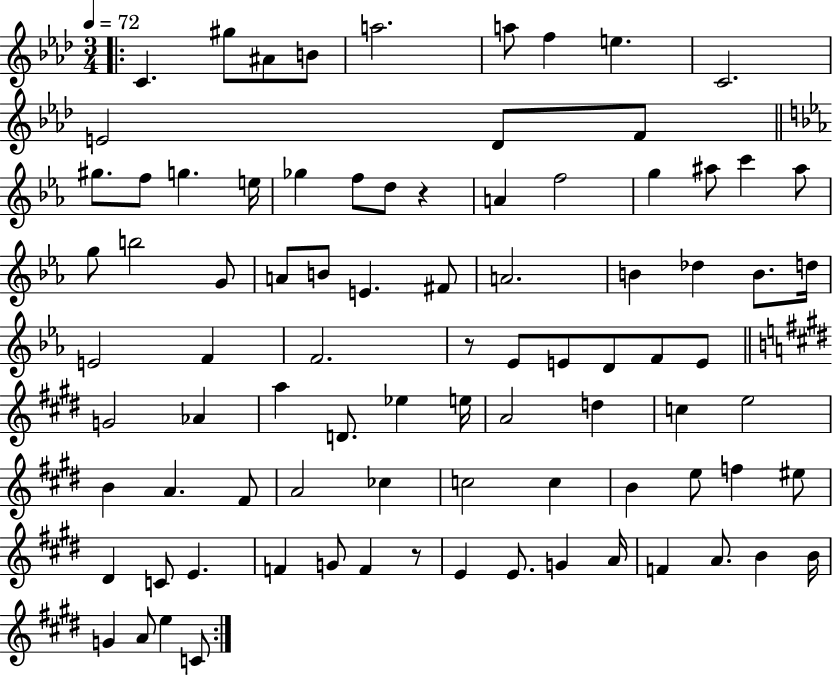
C4/q. G#5/e A#4/e B4/e A5/h. A5/e F5/q E5/q. C4/h. E4/h Db4/e F4/e G#5/e. F5/e G5/q. E5/s Gb5/q F5/e D5/e R/q A4/q F5/h G5/q A#5/e C6/q A#5/e G5/e B5/h G4/e A4/e B4/e E4/q. F#4/e A4/h. B4/q Db5/q B4/e. D5/s E4/h F4/q F4/h. R/e Eb4/e E4/e D4/e F4/e E4/e G4/h Ab4/q A5/q D4/e. Eb5/q E5/s A4/h D5/q C5/q E5/h B4/q A4/q. F#4/e A4/h Cb5/q C5/h C5/q B4/q E5/e F5/q E#5/e D#4/q C4/e E4/q. F4/q G4/e F4/q R/e E4/q E4/e. G4/q A4/s F4/q A4/e. B4/q B4/s G4/q A4/e E5/q C4/e